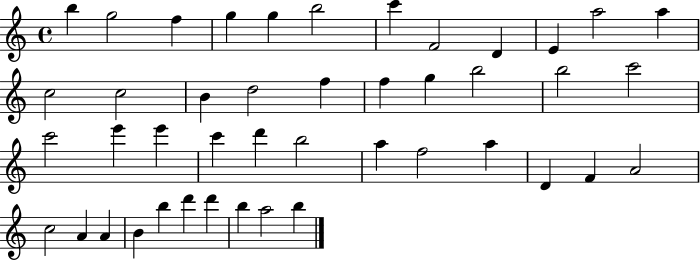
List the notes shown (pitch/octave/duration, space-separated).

B5/q G5/h F5/q G5/q G5/q B5/h C6/q F4/h D4/q E4/q A5/h A5/q C5/h C5/h B4/q D5/h F5/q F5/q G5/q B5/h B5/h C6/h C6/h E6/q E6/q C6/q D6/q B5/h A5/q F5/h A5/q D4/q F4/q A4/h C5/h A4/q A4/q B4/q B5/q D6/q D6/q B5/q A5/h B5/q